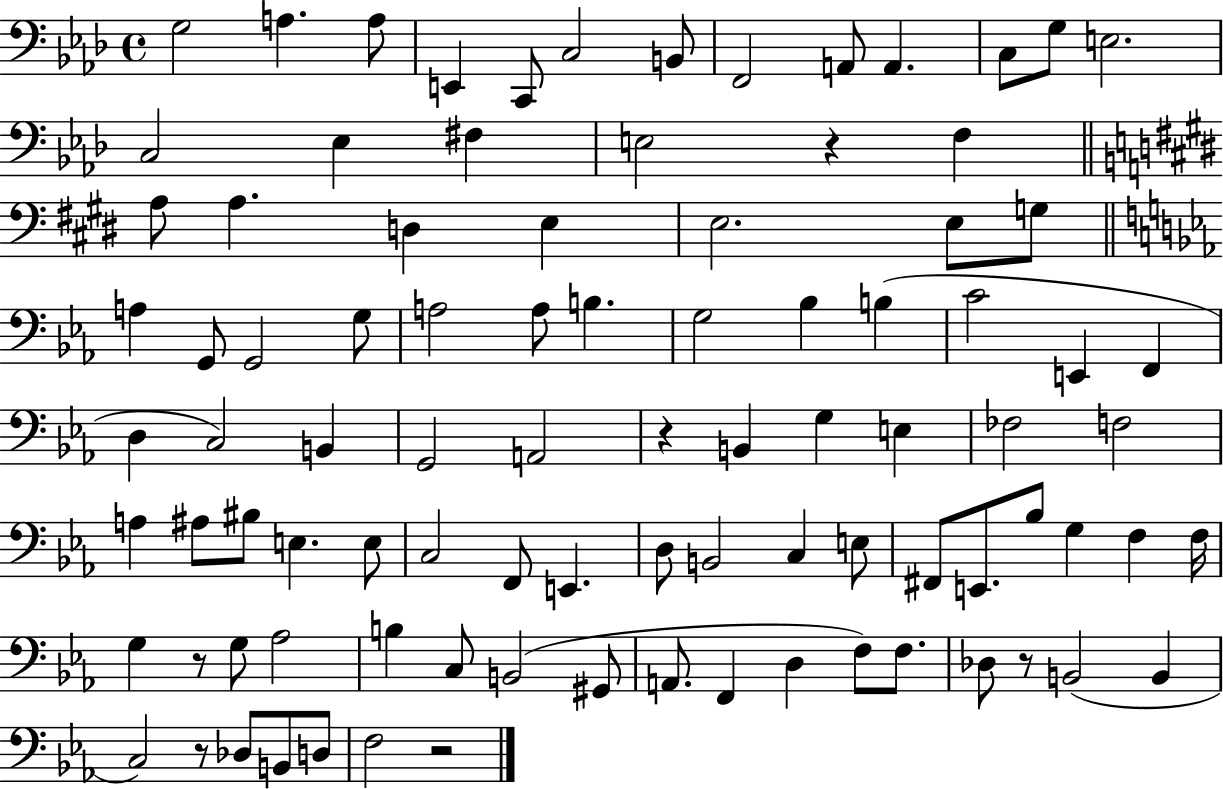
X:1
T:
M:C
L:1/8
K:Ab clef=bass
G,4 =A,3 =A, | =E,,2 C,, C,4 =B,, | F,,4 =A,, =A,,3 | C, G, =E,6 |
C,4 E,2 ^F,2 | =E,4 z2 F,2 ||
K:E clef=bass
A, A,3 =D,2 E,2 | E,6 E, =G, ||
K:Eb clef=bass
=A,2 G,, G,,4 G, | =A,4 =A, =B,3 | G,4 B,2 (=B,2 | C4 =E,,2 F,,2 |
D,2 C,4) =B,,2 | G,,4 =A,,4 | z2 =B,,2 G,2 =E,2 | _F,4 =F,4 |
=A,2 ^A, ^B, =E,3 =E, | C,4 F,, =E,,3 | D, =B,,4 C,2 =E, | ^F,, =E,,3/2 B, G,2 =F,2 =F,/2 |
G,2 z G, A,4 | =B,2 C, (=B,,4 ^G,, | =A,,3/2 F,,2 D,2 F,) F,3/2 | _D, z (=B,,4 =B,,2 |
C,4) z _D, =B,, =D, | F,4 z4 |]